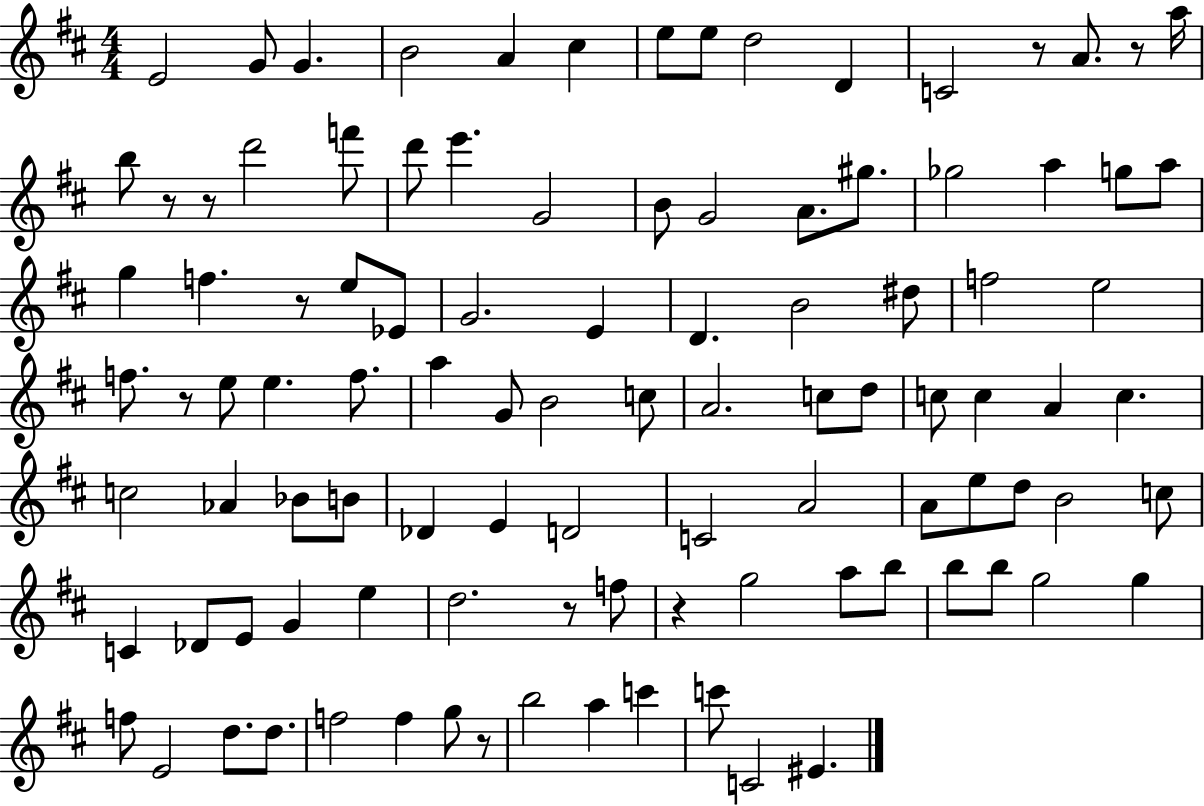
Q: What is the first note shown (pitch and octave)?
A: E4